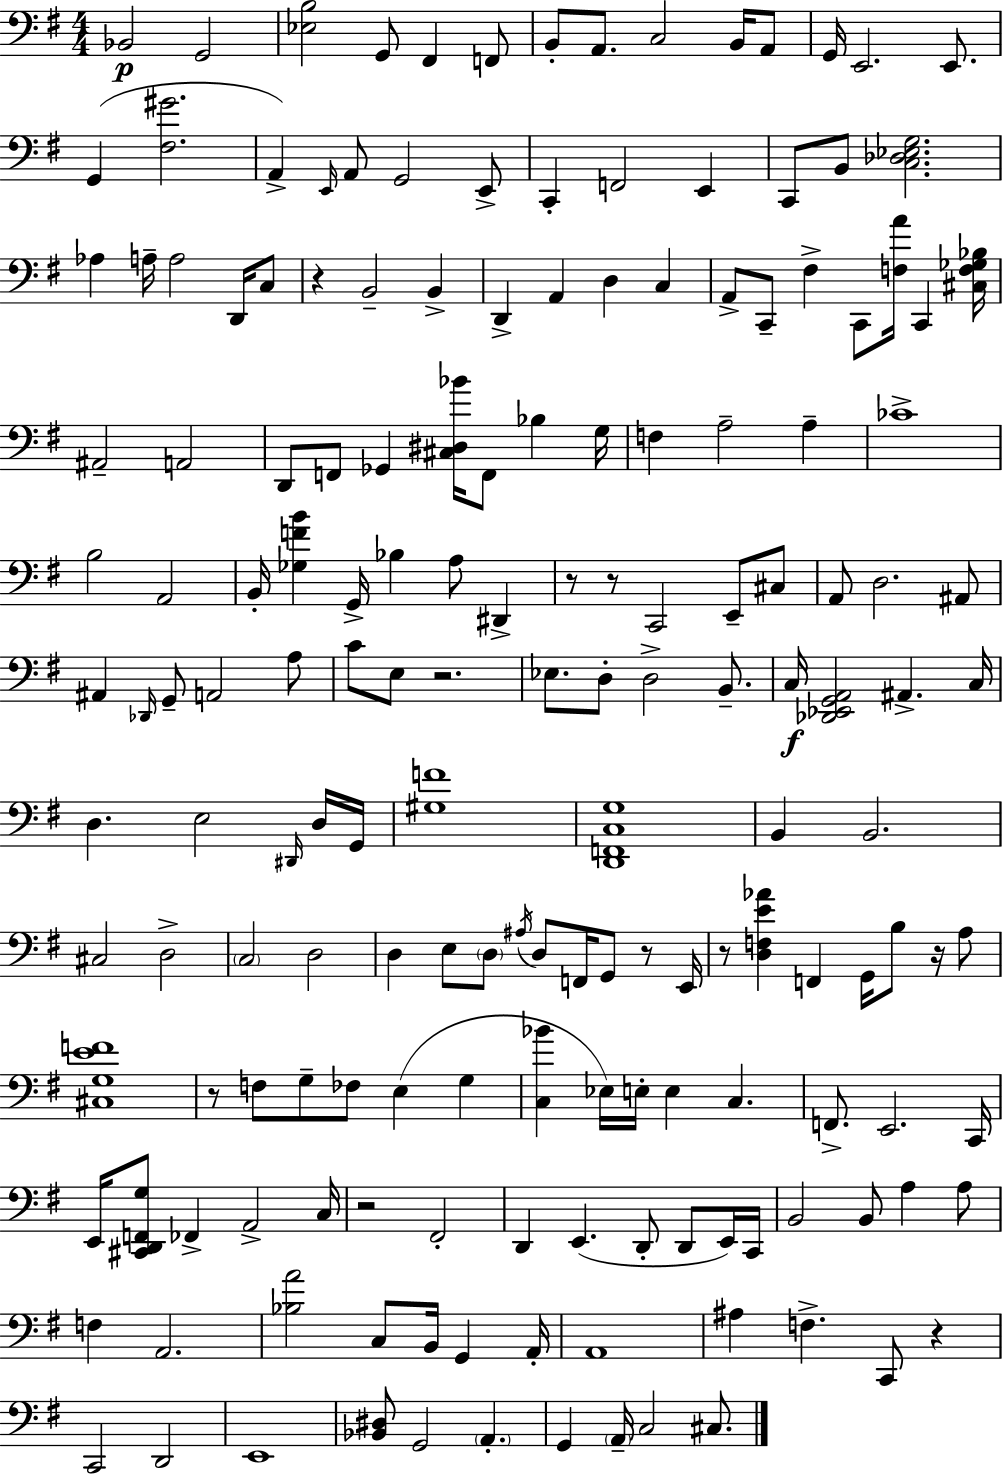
X:1
T:
M:4/4
L:1/8
K:G clef=bass
!p!_B,,4 G,,4 | [_E,B,]4 G,, F,,2 =F,, | .B,, A,,3/2 C,4 B,,/2 A,, | G,,/2 E,,6 E,,3/2 |
(G,,2 [F,^G]6 | !accent!A,,2) {E,,/2} A,, G,,4 !accent!E,, | .C,,2 =F,,4 E,,2 | C,, B,, [C,_D,_E,G,]6 |
_A,2 !tenuto!=A,/2 =A,4 D,,/2 C, | z2 !tenuto!B,,4 !accent!B,,2 | !accent!D,,2 A,,2 D,2 C,2 | !accent!A,, !tenuto!C,, !accent!F,2 C,, [=F,A]/2 C,,2 [^C,=F,_G,_B,]/2 |
!tenuto!^A,,4 =A,,4 | D,, =F,, _G,,2 [^C,^D,_B]/2 =F,, _B,2 =G,/2 | =F,2 !tenuto!A,4 !tenuto!A,2 | !accent!_C8 |
B,4 A,,4 | .B,,/2 [_G,=FB]2 !accent!=G,,/2 _B,2 A, !accent!^D,,2 | z z C,,4 !tenuto!E,, ^C, | A,, D,6 ^A,, |
^A,,2 {_D,,/2} !tenuto!G,, =A,,4 =A, | C E, z6 | _E,3/2 .D, !accent!D,4 !tenuto!B,,3/2 | !f!C,/2 [_D,,_E,,G,,A,,]4 !accent!^A,,3 C,/2 |
D,3 E,4 {^D,,/2} =D,/2 G,,/2 | [^G,=F]8 | [D,,=F,,C,G,]8 | B,,2 B,,6 |
^C,4 !accent!D,4 | C,4 D,4 | D,2 E, D, {/^A,/2} D, =F,,/2 G,, z E,,/2 | z [D,=F,E_A]2 =F,,2 G,,/2 B, z/2 =A, |
[^C,G,E=F]8 | z =F, !tenuto!G, _F, (E,2 G,2 | [C,_B]2 _E,/2) .=E,/2 =E,2 C,3 | !accent!=F,,3/2 E,,6 C,,/2 |
E,,/2 [^C,,D,,=F,,G,] !accent!_F,,2 !accent!A,,4 =C,/2 | z4 .F,,4 | D,,2 (E,,3 .D,, D,, E,,/2) C,,/2 | B,,4 B,, A,2 A, |
=F,2 A,,6 | [_B,A]4 C, =B,,/2 G,,2 .A,,/2 | A,,8 | ^A,2 !accent!=F,3 C,, z2 |
C,,4 D,,4 | E,,8 | [_B,,^D,] G,,4 .A,,3 | G,,2 !tenuto!A,,/2 C,4 ^C,3/2 |]